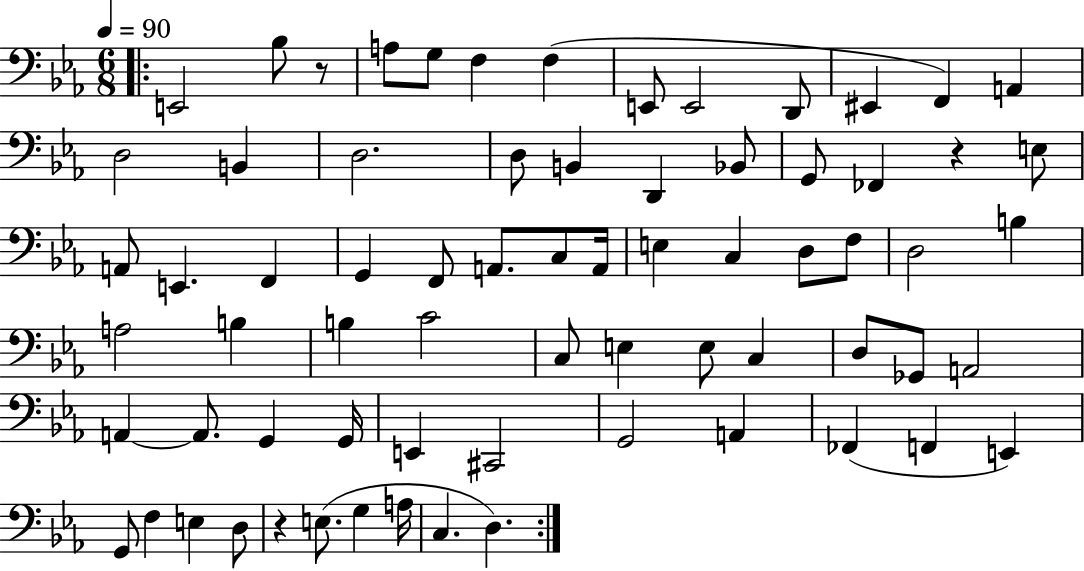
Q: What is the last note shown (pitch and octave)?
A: D3